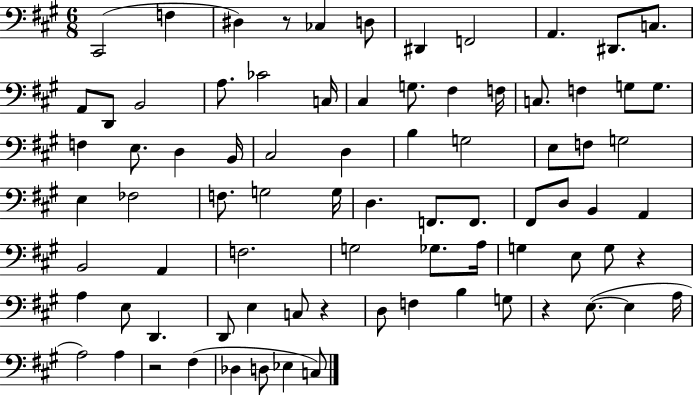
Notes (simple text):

C#2/h F3/q D#3/q R/e Cb3/q D3/e D#2/q F2/h A2/q. D#2/e. C3/e. A2/e D2/e B2/h A3/e. Cb4/h C3/s C#3/q G3/e. F#3/q F3/s C3/e. F3/q G3/e G3/e. F3/q E3/e. D3/q B2/s C#3/h D3/q B3/q G3/h E3/e F3/e G3/h E3/q Fb3/h F3/e. G3/h G3/s D3/q. F2/e. F2/e. F#2/e D3/e B2/q A2/q B2/h A2/q F3/h. G3/h Gb3/e. A3/s G3/q E3/e G3/e R/q A3/q E3/e D2/q. D2/e E3/q C3/e R/q D3/e F3/q B3/q G3/e R/q E3/e. E3/q A3/s A3/h A3/q R/h F#3/q Db3/q D3/e Eb3/q C3/e